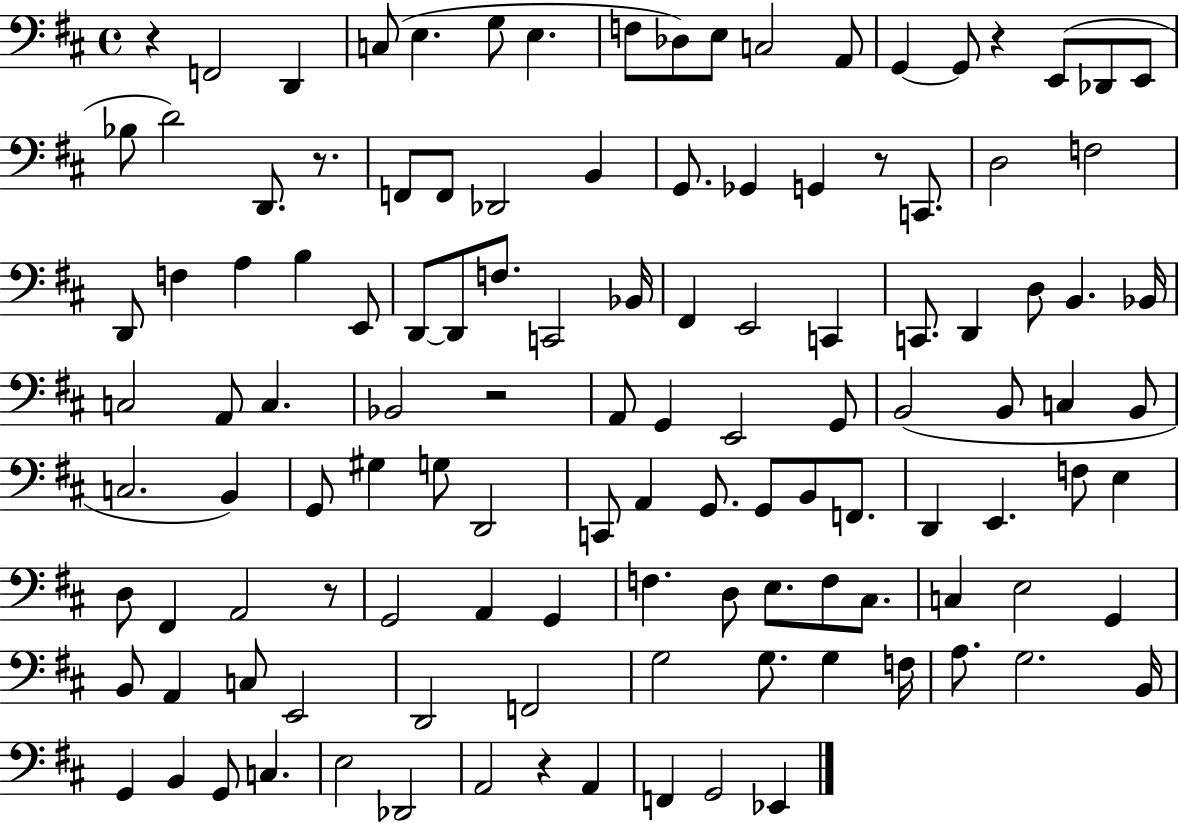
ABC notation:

X:1
T:
M:C
L:1/8
K:D clef=bass
z2 =F,,4 D,,2 | (=C, E,3 G, E,3 | =F, _D,) E, =C,4 A,, | G,,2- G,, z2 (E,, _D,, E,, |
_B, D4) D,,3/2 z3/2 | =F,, =F,, _D,,4 B,,2 | G,,3/2 _G,,2 =G,,2 z =C,,3/2 | D,4 =F,4 |
D,, =F,2 A,2 B,2 E,, | D,,- D,, =F,3/2 =C,,4 _B,,/2 | F,,2 E,,4 =C,,2 | =C,,3/2 D,,2 D, B,,3 _B,,/2 |
=C,4 A,, =C,3 | _B,,4 z4 | A,, G,,2 E,,4 G,, | (B,,4 B,, =C,2 B,, |
=C,6 B,,2) | G,, ^G,2 =G, D,,4 | =C,, A,,2 G,,3/2 G,, B,, =F,,3/2 | D,,2 E,,3 =F, E,2 |
D, F,,2 A,,4 z | G,,4 A,,2 G,,2 | =F,3 D, E,3/2 =F, C,3/2 | =C,2 E,4 G,,2 |
B,, A,,2 =C, E,,4 | D,,4 =F,,4 | G,4 G,3/2 G,2 =F,/2 | A,3/2 G,6 B,,/2 |
G,,2 B,,2 G,, =C,3 | E,4 _D,,4 | A,,4 z2 A,,2 | =F,,2 G,,4 _E,,2 |]